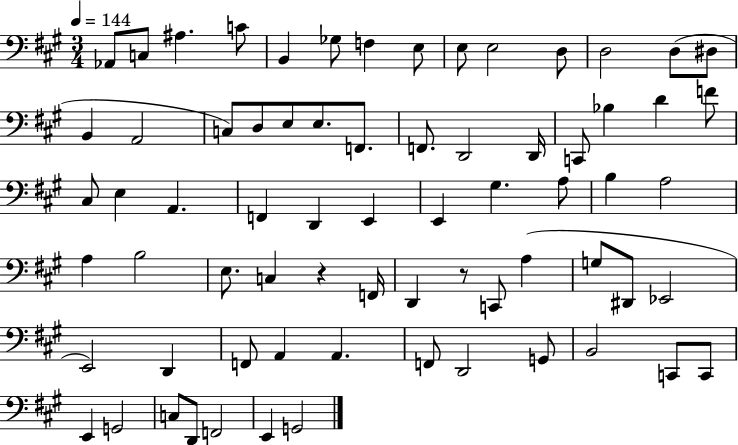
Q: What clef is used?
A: bass